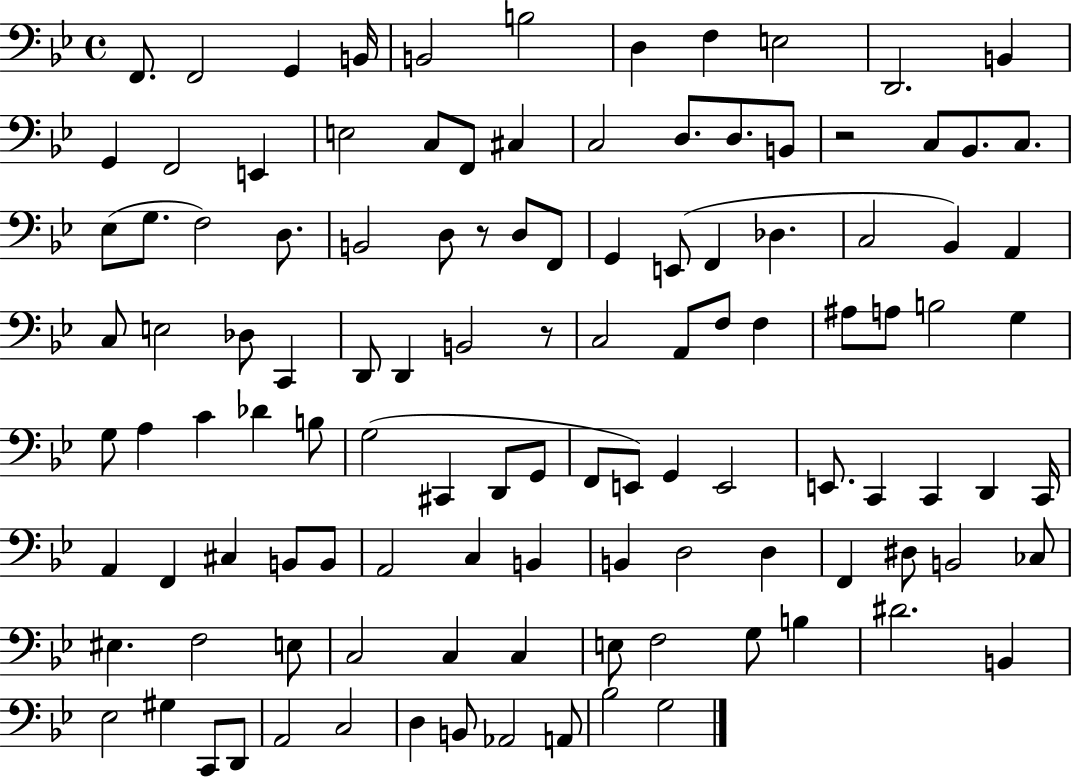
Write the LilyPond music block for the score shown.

{
  \clef bass
  \time 4/4
  \defaultTimeSignature
  \key bes \major
  f,8. f,2 g,4 b,16 | b,2 b2 | d4 f4 e2 | d,2. b,4 | \break g,4 f,2 e,4 | e2 c8 f,8 cis4 | c2 d8. d8. b,8 | r2 c8 bes,8. c8. | \break ees8( g8. f2) d8. | b,2 d8 r8 d8 f,8 | g,4 e,8( f,4 des4. | c2 bes,4) a,4 | \break c8 e2 des8 c,4 | d,8 d,4 b,2 r8 | c2 a,8 f8 f4 | ais8 a8 b2 g4 | \break g8 a4 c'4 des'4 b8 | g2( cis,4 d,8 g,8 | f,8 e,8) g,4 e,2 | e,8. c,4 c,4 d,4 c,16 | \break a,4 f,4 cis4 b,8 b,8 | a,2 c4 b,4 | b,4 d2 d4 | f,4 dis8 b,2 ces8 | \break eis4. f2 e8 | c2 c4 c4 | e8 f2 g8 b4 | dis'2. b,4 | \break ees2 gis4 c,8 d,8 | a,2 c2 | d4 b,8 aes,2 a,8 | bes2 g2 | \break \bar "|."
}